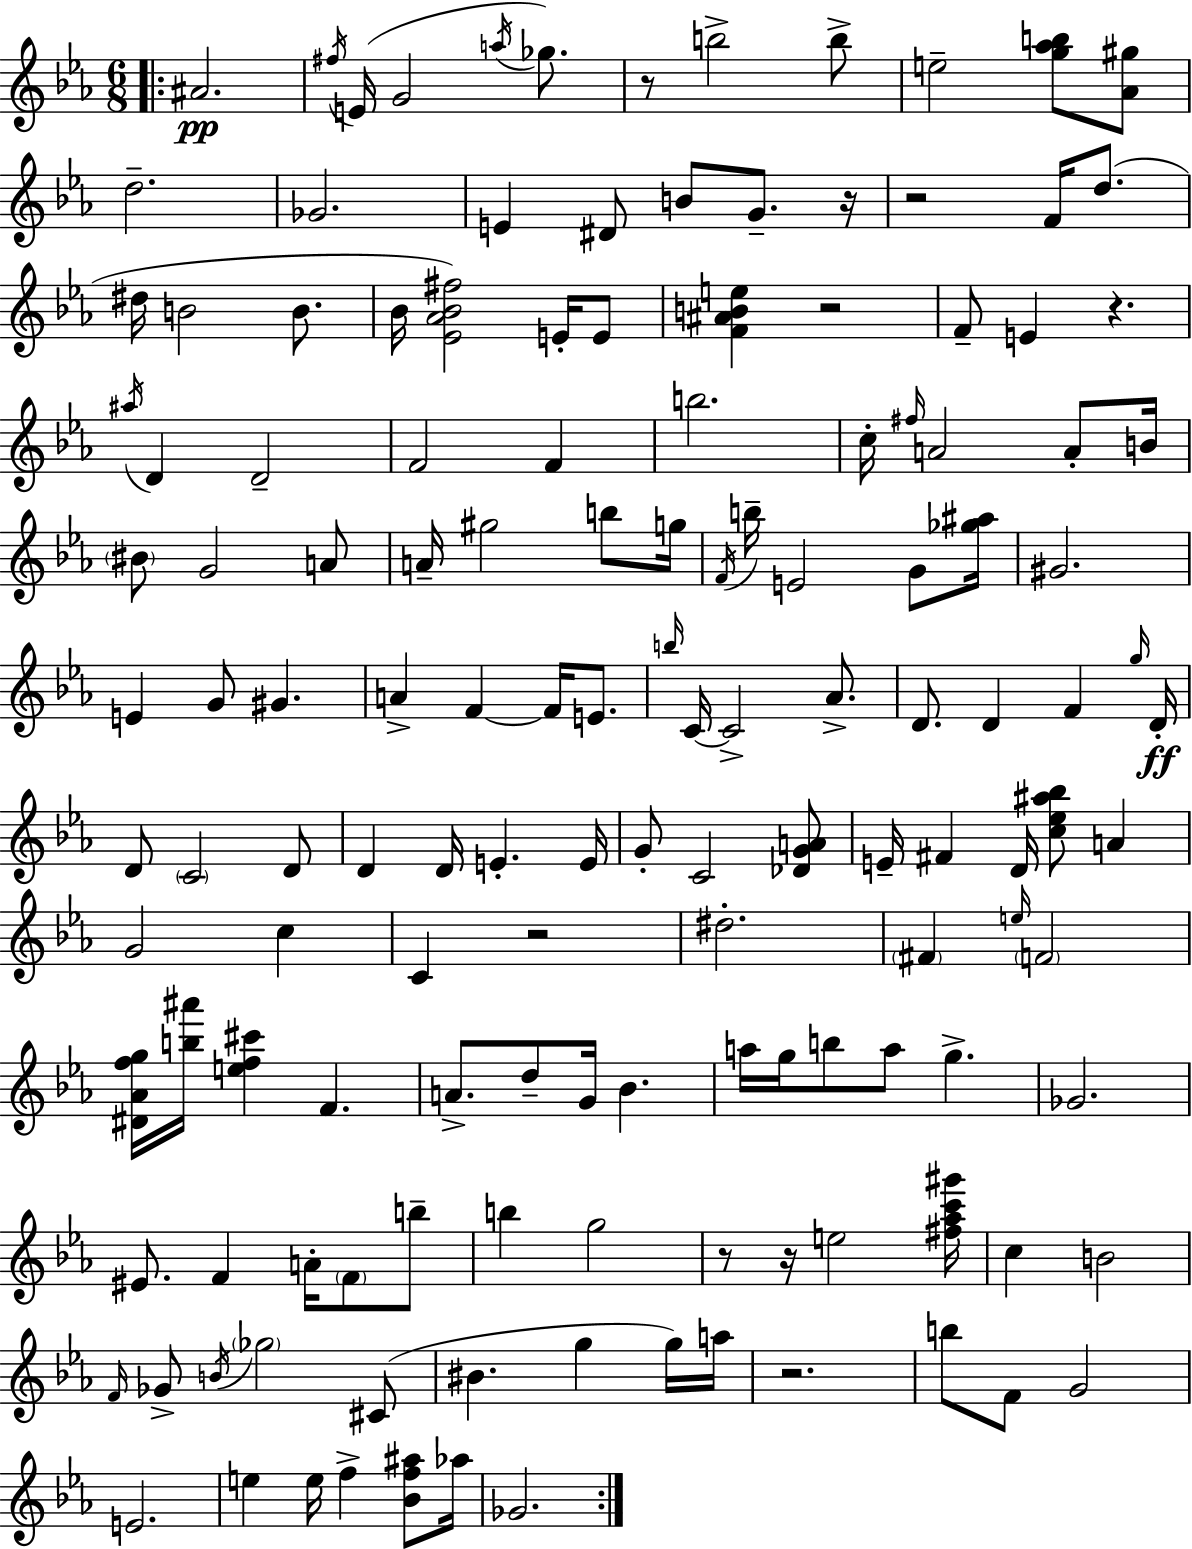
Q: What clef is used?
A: treble